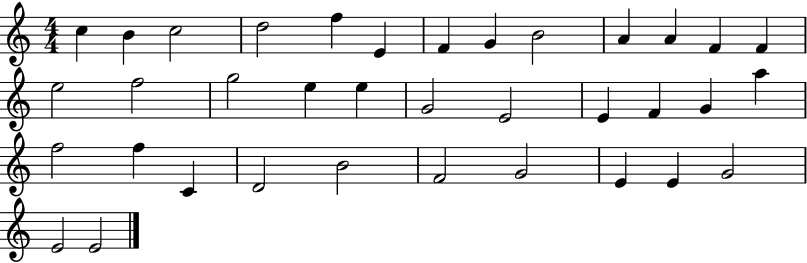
{
  \clef treble
  \numericTimeSignature
  \time 4/4
  \key c \major
  c''4 b'4 c''2 | d''2 f''4 e'4 | f'4 g'4 b'2 | a'4 a'4 f'4 f'4 | \break e''2 f''2 | g''2 e''4 e''4 | g'2 e'2 | e'4 f'4 g'4 a''4 | \break f''2 f''4 c'4 | d'2 b'2 | f'2 g'2 | e'4 e'4 g'2 | \break e'2 e'2 | \bar "|."
}